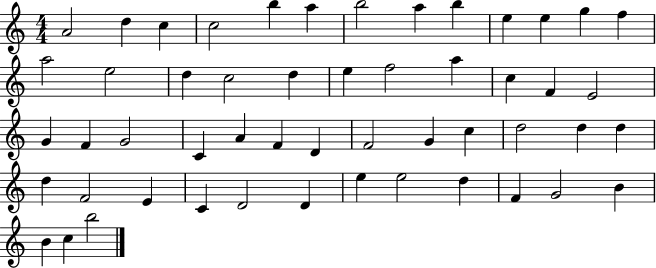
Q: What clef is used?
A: treble